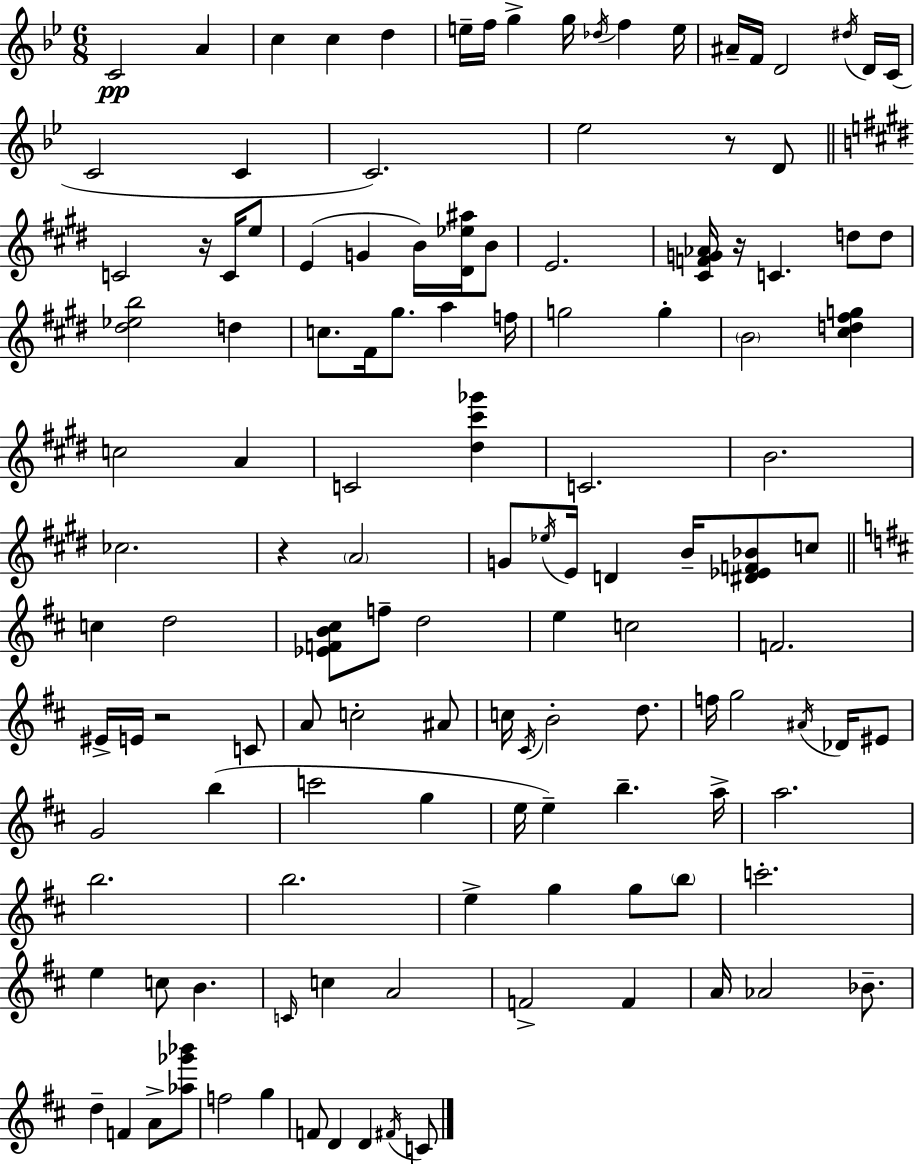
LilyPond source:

{
  \clef treble
  \numericTimeSignature
  \time 6/8
  \key bes \major
  c'2\pp a'4 | c''4 c''4 d''4 | e''16-- f''16 g''4-> g''16 \acciaccatura { des''16 } f''4 e''16 | ais'16-- f'16 d'2 \acciaccatura { dis''16 } d'16 c'16( | \break c'2 c'4 | c'2.) | ees''2 r8 d'8 | \bar "||" \break \key e \major c'2 r16 c'16 e''8 | e'4( g'4 b'16) <dis' ees'' ais''>16 b'8 | e'2. | <cis' f' g' aes'>16 r16 c'4. d''8 d''8 | \break <dis'' ees'' b''>2 d''4 | c''8. fis'16 gis''8. a''4 f''16 | g''2 g''4-. | \parenthesize b'2 <cis'' d'' fis'' g''>4 | \break c''2 a'4 | c'2 <dis'' cis''' ges'''>4 | c'2. | b'2. | \break ces''2. | r4 \parenthesize a'2 | g'8 \acciaccatura { ees''16 } e'16 d'4 b'16-- <dis' ees' f' bes'>8 c''8 | \bar "||" \break \key d \major c''4 d''2 | <ees' f' b' cis''>8 f''8-- d''2 | e''4 c''2 | f'2. | \break eis'16-> e'16 r2 c'8 | a'8 c''2-. ais'8 | c''16 \acciaccatura { cis'16 } b'2-. d''8. | f''16 g''2 \acciaccatura { ais'16 } des'16 eis'8 | \break g'2 b''4( | c'''2 g''4 | e''16 e''4--) b''4.-- a''16-> | a''2. | \break b''2. | b''2. | e''4-> g''4 g''8 \parenthesize b''8 | c'''2.-. | \break e''4 c''8 b'4. | \grace { c'16 } c''4 a'2 | f'2-> f'4 | a'16 aes'2 bes'8.-- | \break d''4-- f'4 a'8-> <aes'' ges''' bes'''>8 | f''2 g''4 | f'8 d'4 d'4 \acciaccatura { fis'16 } c'8 | \bar "|."
}